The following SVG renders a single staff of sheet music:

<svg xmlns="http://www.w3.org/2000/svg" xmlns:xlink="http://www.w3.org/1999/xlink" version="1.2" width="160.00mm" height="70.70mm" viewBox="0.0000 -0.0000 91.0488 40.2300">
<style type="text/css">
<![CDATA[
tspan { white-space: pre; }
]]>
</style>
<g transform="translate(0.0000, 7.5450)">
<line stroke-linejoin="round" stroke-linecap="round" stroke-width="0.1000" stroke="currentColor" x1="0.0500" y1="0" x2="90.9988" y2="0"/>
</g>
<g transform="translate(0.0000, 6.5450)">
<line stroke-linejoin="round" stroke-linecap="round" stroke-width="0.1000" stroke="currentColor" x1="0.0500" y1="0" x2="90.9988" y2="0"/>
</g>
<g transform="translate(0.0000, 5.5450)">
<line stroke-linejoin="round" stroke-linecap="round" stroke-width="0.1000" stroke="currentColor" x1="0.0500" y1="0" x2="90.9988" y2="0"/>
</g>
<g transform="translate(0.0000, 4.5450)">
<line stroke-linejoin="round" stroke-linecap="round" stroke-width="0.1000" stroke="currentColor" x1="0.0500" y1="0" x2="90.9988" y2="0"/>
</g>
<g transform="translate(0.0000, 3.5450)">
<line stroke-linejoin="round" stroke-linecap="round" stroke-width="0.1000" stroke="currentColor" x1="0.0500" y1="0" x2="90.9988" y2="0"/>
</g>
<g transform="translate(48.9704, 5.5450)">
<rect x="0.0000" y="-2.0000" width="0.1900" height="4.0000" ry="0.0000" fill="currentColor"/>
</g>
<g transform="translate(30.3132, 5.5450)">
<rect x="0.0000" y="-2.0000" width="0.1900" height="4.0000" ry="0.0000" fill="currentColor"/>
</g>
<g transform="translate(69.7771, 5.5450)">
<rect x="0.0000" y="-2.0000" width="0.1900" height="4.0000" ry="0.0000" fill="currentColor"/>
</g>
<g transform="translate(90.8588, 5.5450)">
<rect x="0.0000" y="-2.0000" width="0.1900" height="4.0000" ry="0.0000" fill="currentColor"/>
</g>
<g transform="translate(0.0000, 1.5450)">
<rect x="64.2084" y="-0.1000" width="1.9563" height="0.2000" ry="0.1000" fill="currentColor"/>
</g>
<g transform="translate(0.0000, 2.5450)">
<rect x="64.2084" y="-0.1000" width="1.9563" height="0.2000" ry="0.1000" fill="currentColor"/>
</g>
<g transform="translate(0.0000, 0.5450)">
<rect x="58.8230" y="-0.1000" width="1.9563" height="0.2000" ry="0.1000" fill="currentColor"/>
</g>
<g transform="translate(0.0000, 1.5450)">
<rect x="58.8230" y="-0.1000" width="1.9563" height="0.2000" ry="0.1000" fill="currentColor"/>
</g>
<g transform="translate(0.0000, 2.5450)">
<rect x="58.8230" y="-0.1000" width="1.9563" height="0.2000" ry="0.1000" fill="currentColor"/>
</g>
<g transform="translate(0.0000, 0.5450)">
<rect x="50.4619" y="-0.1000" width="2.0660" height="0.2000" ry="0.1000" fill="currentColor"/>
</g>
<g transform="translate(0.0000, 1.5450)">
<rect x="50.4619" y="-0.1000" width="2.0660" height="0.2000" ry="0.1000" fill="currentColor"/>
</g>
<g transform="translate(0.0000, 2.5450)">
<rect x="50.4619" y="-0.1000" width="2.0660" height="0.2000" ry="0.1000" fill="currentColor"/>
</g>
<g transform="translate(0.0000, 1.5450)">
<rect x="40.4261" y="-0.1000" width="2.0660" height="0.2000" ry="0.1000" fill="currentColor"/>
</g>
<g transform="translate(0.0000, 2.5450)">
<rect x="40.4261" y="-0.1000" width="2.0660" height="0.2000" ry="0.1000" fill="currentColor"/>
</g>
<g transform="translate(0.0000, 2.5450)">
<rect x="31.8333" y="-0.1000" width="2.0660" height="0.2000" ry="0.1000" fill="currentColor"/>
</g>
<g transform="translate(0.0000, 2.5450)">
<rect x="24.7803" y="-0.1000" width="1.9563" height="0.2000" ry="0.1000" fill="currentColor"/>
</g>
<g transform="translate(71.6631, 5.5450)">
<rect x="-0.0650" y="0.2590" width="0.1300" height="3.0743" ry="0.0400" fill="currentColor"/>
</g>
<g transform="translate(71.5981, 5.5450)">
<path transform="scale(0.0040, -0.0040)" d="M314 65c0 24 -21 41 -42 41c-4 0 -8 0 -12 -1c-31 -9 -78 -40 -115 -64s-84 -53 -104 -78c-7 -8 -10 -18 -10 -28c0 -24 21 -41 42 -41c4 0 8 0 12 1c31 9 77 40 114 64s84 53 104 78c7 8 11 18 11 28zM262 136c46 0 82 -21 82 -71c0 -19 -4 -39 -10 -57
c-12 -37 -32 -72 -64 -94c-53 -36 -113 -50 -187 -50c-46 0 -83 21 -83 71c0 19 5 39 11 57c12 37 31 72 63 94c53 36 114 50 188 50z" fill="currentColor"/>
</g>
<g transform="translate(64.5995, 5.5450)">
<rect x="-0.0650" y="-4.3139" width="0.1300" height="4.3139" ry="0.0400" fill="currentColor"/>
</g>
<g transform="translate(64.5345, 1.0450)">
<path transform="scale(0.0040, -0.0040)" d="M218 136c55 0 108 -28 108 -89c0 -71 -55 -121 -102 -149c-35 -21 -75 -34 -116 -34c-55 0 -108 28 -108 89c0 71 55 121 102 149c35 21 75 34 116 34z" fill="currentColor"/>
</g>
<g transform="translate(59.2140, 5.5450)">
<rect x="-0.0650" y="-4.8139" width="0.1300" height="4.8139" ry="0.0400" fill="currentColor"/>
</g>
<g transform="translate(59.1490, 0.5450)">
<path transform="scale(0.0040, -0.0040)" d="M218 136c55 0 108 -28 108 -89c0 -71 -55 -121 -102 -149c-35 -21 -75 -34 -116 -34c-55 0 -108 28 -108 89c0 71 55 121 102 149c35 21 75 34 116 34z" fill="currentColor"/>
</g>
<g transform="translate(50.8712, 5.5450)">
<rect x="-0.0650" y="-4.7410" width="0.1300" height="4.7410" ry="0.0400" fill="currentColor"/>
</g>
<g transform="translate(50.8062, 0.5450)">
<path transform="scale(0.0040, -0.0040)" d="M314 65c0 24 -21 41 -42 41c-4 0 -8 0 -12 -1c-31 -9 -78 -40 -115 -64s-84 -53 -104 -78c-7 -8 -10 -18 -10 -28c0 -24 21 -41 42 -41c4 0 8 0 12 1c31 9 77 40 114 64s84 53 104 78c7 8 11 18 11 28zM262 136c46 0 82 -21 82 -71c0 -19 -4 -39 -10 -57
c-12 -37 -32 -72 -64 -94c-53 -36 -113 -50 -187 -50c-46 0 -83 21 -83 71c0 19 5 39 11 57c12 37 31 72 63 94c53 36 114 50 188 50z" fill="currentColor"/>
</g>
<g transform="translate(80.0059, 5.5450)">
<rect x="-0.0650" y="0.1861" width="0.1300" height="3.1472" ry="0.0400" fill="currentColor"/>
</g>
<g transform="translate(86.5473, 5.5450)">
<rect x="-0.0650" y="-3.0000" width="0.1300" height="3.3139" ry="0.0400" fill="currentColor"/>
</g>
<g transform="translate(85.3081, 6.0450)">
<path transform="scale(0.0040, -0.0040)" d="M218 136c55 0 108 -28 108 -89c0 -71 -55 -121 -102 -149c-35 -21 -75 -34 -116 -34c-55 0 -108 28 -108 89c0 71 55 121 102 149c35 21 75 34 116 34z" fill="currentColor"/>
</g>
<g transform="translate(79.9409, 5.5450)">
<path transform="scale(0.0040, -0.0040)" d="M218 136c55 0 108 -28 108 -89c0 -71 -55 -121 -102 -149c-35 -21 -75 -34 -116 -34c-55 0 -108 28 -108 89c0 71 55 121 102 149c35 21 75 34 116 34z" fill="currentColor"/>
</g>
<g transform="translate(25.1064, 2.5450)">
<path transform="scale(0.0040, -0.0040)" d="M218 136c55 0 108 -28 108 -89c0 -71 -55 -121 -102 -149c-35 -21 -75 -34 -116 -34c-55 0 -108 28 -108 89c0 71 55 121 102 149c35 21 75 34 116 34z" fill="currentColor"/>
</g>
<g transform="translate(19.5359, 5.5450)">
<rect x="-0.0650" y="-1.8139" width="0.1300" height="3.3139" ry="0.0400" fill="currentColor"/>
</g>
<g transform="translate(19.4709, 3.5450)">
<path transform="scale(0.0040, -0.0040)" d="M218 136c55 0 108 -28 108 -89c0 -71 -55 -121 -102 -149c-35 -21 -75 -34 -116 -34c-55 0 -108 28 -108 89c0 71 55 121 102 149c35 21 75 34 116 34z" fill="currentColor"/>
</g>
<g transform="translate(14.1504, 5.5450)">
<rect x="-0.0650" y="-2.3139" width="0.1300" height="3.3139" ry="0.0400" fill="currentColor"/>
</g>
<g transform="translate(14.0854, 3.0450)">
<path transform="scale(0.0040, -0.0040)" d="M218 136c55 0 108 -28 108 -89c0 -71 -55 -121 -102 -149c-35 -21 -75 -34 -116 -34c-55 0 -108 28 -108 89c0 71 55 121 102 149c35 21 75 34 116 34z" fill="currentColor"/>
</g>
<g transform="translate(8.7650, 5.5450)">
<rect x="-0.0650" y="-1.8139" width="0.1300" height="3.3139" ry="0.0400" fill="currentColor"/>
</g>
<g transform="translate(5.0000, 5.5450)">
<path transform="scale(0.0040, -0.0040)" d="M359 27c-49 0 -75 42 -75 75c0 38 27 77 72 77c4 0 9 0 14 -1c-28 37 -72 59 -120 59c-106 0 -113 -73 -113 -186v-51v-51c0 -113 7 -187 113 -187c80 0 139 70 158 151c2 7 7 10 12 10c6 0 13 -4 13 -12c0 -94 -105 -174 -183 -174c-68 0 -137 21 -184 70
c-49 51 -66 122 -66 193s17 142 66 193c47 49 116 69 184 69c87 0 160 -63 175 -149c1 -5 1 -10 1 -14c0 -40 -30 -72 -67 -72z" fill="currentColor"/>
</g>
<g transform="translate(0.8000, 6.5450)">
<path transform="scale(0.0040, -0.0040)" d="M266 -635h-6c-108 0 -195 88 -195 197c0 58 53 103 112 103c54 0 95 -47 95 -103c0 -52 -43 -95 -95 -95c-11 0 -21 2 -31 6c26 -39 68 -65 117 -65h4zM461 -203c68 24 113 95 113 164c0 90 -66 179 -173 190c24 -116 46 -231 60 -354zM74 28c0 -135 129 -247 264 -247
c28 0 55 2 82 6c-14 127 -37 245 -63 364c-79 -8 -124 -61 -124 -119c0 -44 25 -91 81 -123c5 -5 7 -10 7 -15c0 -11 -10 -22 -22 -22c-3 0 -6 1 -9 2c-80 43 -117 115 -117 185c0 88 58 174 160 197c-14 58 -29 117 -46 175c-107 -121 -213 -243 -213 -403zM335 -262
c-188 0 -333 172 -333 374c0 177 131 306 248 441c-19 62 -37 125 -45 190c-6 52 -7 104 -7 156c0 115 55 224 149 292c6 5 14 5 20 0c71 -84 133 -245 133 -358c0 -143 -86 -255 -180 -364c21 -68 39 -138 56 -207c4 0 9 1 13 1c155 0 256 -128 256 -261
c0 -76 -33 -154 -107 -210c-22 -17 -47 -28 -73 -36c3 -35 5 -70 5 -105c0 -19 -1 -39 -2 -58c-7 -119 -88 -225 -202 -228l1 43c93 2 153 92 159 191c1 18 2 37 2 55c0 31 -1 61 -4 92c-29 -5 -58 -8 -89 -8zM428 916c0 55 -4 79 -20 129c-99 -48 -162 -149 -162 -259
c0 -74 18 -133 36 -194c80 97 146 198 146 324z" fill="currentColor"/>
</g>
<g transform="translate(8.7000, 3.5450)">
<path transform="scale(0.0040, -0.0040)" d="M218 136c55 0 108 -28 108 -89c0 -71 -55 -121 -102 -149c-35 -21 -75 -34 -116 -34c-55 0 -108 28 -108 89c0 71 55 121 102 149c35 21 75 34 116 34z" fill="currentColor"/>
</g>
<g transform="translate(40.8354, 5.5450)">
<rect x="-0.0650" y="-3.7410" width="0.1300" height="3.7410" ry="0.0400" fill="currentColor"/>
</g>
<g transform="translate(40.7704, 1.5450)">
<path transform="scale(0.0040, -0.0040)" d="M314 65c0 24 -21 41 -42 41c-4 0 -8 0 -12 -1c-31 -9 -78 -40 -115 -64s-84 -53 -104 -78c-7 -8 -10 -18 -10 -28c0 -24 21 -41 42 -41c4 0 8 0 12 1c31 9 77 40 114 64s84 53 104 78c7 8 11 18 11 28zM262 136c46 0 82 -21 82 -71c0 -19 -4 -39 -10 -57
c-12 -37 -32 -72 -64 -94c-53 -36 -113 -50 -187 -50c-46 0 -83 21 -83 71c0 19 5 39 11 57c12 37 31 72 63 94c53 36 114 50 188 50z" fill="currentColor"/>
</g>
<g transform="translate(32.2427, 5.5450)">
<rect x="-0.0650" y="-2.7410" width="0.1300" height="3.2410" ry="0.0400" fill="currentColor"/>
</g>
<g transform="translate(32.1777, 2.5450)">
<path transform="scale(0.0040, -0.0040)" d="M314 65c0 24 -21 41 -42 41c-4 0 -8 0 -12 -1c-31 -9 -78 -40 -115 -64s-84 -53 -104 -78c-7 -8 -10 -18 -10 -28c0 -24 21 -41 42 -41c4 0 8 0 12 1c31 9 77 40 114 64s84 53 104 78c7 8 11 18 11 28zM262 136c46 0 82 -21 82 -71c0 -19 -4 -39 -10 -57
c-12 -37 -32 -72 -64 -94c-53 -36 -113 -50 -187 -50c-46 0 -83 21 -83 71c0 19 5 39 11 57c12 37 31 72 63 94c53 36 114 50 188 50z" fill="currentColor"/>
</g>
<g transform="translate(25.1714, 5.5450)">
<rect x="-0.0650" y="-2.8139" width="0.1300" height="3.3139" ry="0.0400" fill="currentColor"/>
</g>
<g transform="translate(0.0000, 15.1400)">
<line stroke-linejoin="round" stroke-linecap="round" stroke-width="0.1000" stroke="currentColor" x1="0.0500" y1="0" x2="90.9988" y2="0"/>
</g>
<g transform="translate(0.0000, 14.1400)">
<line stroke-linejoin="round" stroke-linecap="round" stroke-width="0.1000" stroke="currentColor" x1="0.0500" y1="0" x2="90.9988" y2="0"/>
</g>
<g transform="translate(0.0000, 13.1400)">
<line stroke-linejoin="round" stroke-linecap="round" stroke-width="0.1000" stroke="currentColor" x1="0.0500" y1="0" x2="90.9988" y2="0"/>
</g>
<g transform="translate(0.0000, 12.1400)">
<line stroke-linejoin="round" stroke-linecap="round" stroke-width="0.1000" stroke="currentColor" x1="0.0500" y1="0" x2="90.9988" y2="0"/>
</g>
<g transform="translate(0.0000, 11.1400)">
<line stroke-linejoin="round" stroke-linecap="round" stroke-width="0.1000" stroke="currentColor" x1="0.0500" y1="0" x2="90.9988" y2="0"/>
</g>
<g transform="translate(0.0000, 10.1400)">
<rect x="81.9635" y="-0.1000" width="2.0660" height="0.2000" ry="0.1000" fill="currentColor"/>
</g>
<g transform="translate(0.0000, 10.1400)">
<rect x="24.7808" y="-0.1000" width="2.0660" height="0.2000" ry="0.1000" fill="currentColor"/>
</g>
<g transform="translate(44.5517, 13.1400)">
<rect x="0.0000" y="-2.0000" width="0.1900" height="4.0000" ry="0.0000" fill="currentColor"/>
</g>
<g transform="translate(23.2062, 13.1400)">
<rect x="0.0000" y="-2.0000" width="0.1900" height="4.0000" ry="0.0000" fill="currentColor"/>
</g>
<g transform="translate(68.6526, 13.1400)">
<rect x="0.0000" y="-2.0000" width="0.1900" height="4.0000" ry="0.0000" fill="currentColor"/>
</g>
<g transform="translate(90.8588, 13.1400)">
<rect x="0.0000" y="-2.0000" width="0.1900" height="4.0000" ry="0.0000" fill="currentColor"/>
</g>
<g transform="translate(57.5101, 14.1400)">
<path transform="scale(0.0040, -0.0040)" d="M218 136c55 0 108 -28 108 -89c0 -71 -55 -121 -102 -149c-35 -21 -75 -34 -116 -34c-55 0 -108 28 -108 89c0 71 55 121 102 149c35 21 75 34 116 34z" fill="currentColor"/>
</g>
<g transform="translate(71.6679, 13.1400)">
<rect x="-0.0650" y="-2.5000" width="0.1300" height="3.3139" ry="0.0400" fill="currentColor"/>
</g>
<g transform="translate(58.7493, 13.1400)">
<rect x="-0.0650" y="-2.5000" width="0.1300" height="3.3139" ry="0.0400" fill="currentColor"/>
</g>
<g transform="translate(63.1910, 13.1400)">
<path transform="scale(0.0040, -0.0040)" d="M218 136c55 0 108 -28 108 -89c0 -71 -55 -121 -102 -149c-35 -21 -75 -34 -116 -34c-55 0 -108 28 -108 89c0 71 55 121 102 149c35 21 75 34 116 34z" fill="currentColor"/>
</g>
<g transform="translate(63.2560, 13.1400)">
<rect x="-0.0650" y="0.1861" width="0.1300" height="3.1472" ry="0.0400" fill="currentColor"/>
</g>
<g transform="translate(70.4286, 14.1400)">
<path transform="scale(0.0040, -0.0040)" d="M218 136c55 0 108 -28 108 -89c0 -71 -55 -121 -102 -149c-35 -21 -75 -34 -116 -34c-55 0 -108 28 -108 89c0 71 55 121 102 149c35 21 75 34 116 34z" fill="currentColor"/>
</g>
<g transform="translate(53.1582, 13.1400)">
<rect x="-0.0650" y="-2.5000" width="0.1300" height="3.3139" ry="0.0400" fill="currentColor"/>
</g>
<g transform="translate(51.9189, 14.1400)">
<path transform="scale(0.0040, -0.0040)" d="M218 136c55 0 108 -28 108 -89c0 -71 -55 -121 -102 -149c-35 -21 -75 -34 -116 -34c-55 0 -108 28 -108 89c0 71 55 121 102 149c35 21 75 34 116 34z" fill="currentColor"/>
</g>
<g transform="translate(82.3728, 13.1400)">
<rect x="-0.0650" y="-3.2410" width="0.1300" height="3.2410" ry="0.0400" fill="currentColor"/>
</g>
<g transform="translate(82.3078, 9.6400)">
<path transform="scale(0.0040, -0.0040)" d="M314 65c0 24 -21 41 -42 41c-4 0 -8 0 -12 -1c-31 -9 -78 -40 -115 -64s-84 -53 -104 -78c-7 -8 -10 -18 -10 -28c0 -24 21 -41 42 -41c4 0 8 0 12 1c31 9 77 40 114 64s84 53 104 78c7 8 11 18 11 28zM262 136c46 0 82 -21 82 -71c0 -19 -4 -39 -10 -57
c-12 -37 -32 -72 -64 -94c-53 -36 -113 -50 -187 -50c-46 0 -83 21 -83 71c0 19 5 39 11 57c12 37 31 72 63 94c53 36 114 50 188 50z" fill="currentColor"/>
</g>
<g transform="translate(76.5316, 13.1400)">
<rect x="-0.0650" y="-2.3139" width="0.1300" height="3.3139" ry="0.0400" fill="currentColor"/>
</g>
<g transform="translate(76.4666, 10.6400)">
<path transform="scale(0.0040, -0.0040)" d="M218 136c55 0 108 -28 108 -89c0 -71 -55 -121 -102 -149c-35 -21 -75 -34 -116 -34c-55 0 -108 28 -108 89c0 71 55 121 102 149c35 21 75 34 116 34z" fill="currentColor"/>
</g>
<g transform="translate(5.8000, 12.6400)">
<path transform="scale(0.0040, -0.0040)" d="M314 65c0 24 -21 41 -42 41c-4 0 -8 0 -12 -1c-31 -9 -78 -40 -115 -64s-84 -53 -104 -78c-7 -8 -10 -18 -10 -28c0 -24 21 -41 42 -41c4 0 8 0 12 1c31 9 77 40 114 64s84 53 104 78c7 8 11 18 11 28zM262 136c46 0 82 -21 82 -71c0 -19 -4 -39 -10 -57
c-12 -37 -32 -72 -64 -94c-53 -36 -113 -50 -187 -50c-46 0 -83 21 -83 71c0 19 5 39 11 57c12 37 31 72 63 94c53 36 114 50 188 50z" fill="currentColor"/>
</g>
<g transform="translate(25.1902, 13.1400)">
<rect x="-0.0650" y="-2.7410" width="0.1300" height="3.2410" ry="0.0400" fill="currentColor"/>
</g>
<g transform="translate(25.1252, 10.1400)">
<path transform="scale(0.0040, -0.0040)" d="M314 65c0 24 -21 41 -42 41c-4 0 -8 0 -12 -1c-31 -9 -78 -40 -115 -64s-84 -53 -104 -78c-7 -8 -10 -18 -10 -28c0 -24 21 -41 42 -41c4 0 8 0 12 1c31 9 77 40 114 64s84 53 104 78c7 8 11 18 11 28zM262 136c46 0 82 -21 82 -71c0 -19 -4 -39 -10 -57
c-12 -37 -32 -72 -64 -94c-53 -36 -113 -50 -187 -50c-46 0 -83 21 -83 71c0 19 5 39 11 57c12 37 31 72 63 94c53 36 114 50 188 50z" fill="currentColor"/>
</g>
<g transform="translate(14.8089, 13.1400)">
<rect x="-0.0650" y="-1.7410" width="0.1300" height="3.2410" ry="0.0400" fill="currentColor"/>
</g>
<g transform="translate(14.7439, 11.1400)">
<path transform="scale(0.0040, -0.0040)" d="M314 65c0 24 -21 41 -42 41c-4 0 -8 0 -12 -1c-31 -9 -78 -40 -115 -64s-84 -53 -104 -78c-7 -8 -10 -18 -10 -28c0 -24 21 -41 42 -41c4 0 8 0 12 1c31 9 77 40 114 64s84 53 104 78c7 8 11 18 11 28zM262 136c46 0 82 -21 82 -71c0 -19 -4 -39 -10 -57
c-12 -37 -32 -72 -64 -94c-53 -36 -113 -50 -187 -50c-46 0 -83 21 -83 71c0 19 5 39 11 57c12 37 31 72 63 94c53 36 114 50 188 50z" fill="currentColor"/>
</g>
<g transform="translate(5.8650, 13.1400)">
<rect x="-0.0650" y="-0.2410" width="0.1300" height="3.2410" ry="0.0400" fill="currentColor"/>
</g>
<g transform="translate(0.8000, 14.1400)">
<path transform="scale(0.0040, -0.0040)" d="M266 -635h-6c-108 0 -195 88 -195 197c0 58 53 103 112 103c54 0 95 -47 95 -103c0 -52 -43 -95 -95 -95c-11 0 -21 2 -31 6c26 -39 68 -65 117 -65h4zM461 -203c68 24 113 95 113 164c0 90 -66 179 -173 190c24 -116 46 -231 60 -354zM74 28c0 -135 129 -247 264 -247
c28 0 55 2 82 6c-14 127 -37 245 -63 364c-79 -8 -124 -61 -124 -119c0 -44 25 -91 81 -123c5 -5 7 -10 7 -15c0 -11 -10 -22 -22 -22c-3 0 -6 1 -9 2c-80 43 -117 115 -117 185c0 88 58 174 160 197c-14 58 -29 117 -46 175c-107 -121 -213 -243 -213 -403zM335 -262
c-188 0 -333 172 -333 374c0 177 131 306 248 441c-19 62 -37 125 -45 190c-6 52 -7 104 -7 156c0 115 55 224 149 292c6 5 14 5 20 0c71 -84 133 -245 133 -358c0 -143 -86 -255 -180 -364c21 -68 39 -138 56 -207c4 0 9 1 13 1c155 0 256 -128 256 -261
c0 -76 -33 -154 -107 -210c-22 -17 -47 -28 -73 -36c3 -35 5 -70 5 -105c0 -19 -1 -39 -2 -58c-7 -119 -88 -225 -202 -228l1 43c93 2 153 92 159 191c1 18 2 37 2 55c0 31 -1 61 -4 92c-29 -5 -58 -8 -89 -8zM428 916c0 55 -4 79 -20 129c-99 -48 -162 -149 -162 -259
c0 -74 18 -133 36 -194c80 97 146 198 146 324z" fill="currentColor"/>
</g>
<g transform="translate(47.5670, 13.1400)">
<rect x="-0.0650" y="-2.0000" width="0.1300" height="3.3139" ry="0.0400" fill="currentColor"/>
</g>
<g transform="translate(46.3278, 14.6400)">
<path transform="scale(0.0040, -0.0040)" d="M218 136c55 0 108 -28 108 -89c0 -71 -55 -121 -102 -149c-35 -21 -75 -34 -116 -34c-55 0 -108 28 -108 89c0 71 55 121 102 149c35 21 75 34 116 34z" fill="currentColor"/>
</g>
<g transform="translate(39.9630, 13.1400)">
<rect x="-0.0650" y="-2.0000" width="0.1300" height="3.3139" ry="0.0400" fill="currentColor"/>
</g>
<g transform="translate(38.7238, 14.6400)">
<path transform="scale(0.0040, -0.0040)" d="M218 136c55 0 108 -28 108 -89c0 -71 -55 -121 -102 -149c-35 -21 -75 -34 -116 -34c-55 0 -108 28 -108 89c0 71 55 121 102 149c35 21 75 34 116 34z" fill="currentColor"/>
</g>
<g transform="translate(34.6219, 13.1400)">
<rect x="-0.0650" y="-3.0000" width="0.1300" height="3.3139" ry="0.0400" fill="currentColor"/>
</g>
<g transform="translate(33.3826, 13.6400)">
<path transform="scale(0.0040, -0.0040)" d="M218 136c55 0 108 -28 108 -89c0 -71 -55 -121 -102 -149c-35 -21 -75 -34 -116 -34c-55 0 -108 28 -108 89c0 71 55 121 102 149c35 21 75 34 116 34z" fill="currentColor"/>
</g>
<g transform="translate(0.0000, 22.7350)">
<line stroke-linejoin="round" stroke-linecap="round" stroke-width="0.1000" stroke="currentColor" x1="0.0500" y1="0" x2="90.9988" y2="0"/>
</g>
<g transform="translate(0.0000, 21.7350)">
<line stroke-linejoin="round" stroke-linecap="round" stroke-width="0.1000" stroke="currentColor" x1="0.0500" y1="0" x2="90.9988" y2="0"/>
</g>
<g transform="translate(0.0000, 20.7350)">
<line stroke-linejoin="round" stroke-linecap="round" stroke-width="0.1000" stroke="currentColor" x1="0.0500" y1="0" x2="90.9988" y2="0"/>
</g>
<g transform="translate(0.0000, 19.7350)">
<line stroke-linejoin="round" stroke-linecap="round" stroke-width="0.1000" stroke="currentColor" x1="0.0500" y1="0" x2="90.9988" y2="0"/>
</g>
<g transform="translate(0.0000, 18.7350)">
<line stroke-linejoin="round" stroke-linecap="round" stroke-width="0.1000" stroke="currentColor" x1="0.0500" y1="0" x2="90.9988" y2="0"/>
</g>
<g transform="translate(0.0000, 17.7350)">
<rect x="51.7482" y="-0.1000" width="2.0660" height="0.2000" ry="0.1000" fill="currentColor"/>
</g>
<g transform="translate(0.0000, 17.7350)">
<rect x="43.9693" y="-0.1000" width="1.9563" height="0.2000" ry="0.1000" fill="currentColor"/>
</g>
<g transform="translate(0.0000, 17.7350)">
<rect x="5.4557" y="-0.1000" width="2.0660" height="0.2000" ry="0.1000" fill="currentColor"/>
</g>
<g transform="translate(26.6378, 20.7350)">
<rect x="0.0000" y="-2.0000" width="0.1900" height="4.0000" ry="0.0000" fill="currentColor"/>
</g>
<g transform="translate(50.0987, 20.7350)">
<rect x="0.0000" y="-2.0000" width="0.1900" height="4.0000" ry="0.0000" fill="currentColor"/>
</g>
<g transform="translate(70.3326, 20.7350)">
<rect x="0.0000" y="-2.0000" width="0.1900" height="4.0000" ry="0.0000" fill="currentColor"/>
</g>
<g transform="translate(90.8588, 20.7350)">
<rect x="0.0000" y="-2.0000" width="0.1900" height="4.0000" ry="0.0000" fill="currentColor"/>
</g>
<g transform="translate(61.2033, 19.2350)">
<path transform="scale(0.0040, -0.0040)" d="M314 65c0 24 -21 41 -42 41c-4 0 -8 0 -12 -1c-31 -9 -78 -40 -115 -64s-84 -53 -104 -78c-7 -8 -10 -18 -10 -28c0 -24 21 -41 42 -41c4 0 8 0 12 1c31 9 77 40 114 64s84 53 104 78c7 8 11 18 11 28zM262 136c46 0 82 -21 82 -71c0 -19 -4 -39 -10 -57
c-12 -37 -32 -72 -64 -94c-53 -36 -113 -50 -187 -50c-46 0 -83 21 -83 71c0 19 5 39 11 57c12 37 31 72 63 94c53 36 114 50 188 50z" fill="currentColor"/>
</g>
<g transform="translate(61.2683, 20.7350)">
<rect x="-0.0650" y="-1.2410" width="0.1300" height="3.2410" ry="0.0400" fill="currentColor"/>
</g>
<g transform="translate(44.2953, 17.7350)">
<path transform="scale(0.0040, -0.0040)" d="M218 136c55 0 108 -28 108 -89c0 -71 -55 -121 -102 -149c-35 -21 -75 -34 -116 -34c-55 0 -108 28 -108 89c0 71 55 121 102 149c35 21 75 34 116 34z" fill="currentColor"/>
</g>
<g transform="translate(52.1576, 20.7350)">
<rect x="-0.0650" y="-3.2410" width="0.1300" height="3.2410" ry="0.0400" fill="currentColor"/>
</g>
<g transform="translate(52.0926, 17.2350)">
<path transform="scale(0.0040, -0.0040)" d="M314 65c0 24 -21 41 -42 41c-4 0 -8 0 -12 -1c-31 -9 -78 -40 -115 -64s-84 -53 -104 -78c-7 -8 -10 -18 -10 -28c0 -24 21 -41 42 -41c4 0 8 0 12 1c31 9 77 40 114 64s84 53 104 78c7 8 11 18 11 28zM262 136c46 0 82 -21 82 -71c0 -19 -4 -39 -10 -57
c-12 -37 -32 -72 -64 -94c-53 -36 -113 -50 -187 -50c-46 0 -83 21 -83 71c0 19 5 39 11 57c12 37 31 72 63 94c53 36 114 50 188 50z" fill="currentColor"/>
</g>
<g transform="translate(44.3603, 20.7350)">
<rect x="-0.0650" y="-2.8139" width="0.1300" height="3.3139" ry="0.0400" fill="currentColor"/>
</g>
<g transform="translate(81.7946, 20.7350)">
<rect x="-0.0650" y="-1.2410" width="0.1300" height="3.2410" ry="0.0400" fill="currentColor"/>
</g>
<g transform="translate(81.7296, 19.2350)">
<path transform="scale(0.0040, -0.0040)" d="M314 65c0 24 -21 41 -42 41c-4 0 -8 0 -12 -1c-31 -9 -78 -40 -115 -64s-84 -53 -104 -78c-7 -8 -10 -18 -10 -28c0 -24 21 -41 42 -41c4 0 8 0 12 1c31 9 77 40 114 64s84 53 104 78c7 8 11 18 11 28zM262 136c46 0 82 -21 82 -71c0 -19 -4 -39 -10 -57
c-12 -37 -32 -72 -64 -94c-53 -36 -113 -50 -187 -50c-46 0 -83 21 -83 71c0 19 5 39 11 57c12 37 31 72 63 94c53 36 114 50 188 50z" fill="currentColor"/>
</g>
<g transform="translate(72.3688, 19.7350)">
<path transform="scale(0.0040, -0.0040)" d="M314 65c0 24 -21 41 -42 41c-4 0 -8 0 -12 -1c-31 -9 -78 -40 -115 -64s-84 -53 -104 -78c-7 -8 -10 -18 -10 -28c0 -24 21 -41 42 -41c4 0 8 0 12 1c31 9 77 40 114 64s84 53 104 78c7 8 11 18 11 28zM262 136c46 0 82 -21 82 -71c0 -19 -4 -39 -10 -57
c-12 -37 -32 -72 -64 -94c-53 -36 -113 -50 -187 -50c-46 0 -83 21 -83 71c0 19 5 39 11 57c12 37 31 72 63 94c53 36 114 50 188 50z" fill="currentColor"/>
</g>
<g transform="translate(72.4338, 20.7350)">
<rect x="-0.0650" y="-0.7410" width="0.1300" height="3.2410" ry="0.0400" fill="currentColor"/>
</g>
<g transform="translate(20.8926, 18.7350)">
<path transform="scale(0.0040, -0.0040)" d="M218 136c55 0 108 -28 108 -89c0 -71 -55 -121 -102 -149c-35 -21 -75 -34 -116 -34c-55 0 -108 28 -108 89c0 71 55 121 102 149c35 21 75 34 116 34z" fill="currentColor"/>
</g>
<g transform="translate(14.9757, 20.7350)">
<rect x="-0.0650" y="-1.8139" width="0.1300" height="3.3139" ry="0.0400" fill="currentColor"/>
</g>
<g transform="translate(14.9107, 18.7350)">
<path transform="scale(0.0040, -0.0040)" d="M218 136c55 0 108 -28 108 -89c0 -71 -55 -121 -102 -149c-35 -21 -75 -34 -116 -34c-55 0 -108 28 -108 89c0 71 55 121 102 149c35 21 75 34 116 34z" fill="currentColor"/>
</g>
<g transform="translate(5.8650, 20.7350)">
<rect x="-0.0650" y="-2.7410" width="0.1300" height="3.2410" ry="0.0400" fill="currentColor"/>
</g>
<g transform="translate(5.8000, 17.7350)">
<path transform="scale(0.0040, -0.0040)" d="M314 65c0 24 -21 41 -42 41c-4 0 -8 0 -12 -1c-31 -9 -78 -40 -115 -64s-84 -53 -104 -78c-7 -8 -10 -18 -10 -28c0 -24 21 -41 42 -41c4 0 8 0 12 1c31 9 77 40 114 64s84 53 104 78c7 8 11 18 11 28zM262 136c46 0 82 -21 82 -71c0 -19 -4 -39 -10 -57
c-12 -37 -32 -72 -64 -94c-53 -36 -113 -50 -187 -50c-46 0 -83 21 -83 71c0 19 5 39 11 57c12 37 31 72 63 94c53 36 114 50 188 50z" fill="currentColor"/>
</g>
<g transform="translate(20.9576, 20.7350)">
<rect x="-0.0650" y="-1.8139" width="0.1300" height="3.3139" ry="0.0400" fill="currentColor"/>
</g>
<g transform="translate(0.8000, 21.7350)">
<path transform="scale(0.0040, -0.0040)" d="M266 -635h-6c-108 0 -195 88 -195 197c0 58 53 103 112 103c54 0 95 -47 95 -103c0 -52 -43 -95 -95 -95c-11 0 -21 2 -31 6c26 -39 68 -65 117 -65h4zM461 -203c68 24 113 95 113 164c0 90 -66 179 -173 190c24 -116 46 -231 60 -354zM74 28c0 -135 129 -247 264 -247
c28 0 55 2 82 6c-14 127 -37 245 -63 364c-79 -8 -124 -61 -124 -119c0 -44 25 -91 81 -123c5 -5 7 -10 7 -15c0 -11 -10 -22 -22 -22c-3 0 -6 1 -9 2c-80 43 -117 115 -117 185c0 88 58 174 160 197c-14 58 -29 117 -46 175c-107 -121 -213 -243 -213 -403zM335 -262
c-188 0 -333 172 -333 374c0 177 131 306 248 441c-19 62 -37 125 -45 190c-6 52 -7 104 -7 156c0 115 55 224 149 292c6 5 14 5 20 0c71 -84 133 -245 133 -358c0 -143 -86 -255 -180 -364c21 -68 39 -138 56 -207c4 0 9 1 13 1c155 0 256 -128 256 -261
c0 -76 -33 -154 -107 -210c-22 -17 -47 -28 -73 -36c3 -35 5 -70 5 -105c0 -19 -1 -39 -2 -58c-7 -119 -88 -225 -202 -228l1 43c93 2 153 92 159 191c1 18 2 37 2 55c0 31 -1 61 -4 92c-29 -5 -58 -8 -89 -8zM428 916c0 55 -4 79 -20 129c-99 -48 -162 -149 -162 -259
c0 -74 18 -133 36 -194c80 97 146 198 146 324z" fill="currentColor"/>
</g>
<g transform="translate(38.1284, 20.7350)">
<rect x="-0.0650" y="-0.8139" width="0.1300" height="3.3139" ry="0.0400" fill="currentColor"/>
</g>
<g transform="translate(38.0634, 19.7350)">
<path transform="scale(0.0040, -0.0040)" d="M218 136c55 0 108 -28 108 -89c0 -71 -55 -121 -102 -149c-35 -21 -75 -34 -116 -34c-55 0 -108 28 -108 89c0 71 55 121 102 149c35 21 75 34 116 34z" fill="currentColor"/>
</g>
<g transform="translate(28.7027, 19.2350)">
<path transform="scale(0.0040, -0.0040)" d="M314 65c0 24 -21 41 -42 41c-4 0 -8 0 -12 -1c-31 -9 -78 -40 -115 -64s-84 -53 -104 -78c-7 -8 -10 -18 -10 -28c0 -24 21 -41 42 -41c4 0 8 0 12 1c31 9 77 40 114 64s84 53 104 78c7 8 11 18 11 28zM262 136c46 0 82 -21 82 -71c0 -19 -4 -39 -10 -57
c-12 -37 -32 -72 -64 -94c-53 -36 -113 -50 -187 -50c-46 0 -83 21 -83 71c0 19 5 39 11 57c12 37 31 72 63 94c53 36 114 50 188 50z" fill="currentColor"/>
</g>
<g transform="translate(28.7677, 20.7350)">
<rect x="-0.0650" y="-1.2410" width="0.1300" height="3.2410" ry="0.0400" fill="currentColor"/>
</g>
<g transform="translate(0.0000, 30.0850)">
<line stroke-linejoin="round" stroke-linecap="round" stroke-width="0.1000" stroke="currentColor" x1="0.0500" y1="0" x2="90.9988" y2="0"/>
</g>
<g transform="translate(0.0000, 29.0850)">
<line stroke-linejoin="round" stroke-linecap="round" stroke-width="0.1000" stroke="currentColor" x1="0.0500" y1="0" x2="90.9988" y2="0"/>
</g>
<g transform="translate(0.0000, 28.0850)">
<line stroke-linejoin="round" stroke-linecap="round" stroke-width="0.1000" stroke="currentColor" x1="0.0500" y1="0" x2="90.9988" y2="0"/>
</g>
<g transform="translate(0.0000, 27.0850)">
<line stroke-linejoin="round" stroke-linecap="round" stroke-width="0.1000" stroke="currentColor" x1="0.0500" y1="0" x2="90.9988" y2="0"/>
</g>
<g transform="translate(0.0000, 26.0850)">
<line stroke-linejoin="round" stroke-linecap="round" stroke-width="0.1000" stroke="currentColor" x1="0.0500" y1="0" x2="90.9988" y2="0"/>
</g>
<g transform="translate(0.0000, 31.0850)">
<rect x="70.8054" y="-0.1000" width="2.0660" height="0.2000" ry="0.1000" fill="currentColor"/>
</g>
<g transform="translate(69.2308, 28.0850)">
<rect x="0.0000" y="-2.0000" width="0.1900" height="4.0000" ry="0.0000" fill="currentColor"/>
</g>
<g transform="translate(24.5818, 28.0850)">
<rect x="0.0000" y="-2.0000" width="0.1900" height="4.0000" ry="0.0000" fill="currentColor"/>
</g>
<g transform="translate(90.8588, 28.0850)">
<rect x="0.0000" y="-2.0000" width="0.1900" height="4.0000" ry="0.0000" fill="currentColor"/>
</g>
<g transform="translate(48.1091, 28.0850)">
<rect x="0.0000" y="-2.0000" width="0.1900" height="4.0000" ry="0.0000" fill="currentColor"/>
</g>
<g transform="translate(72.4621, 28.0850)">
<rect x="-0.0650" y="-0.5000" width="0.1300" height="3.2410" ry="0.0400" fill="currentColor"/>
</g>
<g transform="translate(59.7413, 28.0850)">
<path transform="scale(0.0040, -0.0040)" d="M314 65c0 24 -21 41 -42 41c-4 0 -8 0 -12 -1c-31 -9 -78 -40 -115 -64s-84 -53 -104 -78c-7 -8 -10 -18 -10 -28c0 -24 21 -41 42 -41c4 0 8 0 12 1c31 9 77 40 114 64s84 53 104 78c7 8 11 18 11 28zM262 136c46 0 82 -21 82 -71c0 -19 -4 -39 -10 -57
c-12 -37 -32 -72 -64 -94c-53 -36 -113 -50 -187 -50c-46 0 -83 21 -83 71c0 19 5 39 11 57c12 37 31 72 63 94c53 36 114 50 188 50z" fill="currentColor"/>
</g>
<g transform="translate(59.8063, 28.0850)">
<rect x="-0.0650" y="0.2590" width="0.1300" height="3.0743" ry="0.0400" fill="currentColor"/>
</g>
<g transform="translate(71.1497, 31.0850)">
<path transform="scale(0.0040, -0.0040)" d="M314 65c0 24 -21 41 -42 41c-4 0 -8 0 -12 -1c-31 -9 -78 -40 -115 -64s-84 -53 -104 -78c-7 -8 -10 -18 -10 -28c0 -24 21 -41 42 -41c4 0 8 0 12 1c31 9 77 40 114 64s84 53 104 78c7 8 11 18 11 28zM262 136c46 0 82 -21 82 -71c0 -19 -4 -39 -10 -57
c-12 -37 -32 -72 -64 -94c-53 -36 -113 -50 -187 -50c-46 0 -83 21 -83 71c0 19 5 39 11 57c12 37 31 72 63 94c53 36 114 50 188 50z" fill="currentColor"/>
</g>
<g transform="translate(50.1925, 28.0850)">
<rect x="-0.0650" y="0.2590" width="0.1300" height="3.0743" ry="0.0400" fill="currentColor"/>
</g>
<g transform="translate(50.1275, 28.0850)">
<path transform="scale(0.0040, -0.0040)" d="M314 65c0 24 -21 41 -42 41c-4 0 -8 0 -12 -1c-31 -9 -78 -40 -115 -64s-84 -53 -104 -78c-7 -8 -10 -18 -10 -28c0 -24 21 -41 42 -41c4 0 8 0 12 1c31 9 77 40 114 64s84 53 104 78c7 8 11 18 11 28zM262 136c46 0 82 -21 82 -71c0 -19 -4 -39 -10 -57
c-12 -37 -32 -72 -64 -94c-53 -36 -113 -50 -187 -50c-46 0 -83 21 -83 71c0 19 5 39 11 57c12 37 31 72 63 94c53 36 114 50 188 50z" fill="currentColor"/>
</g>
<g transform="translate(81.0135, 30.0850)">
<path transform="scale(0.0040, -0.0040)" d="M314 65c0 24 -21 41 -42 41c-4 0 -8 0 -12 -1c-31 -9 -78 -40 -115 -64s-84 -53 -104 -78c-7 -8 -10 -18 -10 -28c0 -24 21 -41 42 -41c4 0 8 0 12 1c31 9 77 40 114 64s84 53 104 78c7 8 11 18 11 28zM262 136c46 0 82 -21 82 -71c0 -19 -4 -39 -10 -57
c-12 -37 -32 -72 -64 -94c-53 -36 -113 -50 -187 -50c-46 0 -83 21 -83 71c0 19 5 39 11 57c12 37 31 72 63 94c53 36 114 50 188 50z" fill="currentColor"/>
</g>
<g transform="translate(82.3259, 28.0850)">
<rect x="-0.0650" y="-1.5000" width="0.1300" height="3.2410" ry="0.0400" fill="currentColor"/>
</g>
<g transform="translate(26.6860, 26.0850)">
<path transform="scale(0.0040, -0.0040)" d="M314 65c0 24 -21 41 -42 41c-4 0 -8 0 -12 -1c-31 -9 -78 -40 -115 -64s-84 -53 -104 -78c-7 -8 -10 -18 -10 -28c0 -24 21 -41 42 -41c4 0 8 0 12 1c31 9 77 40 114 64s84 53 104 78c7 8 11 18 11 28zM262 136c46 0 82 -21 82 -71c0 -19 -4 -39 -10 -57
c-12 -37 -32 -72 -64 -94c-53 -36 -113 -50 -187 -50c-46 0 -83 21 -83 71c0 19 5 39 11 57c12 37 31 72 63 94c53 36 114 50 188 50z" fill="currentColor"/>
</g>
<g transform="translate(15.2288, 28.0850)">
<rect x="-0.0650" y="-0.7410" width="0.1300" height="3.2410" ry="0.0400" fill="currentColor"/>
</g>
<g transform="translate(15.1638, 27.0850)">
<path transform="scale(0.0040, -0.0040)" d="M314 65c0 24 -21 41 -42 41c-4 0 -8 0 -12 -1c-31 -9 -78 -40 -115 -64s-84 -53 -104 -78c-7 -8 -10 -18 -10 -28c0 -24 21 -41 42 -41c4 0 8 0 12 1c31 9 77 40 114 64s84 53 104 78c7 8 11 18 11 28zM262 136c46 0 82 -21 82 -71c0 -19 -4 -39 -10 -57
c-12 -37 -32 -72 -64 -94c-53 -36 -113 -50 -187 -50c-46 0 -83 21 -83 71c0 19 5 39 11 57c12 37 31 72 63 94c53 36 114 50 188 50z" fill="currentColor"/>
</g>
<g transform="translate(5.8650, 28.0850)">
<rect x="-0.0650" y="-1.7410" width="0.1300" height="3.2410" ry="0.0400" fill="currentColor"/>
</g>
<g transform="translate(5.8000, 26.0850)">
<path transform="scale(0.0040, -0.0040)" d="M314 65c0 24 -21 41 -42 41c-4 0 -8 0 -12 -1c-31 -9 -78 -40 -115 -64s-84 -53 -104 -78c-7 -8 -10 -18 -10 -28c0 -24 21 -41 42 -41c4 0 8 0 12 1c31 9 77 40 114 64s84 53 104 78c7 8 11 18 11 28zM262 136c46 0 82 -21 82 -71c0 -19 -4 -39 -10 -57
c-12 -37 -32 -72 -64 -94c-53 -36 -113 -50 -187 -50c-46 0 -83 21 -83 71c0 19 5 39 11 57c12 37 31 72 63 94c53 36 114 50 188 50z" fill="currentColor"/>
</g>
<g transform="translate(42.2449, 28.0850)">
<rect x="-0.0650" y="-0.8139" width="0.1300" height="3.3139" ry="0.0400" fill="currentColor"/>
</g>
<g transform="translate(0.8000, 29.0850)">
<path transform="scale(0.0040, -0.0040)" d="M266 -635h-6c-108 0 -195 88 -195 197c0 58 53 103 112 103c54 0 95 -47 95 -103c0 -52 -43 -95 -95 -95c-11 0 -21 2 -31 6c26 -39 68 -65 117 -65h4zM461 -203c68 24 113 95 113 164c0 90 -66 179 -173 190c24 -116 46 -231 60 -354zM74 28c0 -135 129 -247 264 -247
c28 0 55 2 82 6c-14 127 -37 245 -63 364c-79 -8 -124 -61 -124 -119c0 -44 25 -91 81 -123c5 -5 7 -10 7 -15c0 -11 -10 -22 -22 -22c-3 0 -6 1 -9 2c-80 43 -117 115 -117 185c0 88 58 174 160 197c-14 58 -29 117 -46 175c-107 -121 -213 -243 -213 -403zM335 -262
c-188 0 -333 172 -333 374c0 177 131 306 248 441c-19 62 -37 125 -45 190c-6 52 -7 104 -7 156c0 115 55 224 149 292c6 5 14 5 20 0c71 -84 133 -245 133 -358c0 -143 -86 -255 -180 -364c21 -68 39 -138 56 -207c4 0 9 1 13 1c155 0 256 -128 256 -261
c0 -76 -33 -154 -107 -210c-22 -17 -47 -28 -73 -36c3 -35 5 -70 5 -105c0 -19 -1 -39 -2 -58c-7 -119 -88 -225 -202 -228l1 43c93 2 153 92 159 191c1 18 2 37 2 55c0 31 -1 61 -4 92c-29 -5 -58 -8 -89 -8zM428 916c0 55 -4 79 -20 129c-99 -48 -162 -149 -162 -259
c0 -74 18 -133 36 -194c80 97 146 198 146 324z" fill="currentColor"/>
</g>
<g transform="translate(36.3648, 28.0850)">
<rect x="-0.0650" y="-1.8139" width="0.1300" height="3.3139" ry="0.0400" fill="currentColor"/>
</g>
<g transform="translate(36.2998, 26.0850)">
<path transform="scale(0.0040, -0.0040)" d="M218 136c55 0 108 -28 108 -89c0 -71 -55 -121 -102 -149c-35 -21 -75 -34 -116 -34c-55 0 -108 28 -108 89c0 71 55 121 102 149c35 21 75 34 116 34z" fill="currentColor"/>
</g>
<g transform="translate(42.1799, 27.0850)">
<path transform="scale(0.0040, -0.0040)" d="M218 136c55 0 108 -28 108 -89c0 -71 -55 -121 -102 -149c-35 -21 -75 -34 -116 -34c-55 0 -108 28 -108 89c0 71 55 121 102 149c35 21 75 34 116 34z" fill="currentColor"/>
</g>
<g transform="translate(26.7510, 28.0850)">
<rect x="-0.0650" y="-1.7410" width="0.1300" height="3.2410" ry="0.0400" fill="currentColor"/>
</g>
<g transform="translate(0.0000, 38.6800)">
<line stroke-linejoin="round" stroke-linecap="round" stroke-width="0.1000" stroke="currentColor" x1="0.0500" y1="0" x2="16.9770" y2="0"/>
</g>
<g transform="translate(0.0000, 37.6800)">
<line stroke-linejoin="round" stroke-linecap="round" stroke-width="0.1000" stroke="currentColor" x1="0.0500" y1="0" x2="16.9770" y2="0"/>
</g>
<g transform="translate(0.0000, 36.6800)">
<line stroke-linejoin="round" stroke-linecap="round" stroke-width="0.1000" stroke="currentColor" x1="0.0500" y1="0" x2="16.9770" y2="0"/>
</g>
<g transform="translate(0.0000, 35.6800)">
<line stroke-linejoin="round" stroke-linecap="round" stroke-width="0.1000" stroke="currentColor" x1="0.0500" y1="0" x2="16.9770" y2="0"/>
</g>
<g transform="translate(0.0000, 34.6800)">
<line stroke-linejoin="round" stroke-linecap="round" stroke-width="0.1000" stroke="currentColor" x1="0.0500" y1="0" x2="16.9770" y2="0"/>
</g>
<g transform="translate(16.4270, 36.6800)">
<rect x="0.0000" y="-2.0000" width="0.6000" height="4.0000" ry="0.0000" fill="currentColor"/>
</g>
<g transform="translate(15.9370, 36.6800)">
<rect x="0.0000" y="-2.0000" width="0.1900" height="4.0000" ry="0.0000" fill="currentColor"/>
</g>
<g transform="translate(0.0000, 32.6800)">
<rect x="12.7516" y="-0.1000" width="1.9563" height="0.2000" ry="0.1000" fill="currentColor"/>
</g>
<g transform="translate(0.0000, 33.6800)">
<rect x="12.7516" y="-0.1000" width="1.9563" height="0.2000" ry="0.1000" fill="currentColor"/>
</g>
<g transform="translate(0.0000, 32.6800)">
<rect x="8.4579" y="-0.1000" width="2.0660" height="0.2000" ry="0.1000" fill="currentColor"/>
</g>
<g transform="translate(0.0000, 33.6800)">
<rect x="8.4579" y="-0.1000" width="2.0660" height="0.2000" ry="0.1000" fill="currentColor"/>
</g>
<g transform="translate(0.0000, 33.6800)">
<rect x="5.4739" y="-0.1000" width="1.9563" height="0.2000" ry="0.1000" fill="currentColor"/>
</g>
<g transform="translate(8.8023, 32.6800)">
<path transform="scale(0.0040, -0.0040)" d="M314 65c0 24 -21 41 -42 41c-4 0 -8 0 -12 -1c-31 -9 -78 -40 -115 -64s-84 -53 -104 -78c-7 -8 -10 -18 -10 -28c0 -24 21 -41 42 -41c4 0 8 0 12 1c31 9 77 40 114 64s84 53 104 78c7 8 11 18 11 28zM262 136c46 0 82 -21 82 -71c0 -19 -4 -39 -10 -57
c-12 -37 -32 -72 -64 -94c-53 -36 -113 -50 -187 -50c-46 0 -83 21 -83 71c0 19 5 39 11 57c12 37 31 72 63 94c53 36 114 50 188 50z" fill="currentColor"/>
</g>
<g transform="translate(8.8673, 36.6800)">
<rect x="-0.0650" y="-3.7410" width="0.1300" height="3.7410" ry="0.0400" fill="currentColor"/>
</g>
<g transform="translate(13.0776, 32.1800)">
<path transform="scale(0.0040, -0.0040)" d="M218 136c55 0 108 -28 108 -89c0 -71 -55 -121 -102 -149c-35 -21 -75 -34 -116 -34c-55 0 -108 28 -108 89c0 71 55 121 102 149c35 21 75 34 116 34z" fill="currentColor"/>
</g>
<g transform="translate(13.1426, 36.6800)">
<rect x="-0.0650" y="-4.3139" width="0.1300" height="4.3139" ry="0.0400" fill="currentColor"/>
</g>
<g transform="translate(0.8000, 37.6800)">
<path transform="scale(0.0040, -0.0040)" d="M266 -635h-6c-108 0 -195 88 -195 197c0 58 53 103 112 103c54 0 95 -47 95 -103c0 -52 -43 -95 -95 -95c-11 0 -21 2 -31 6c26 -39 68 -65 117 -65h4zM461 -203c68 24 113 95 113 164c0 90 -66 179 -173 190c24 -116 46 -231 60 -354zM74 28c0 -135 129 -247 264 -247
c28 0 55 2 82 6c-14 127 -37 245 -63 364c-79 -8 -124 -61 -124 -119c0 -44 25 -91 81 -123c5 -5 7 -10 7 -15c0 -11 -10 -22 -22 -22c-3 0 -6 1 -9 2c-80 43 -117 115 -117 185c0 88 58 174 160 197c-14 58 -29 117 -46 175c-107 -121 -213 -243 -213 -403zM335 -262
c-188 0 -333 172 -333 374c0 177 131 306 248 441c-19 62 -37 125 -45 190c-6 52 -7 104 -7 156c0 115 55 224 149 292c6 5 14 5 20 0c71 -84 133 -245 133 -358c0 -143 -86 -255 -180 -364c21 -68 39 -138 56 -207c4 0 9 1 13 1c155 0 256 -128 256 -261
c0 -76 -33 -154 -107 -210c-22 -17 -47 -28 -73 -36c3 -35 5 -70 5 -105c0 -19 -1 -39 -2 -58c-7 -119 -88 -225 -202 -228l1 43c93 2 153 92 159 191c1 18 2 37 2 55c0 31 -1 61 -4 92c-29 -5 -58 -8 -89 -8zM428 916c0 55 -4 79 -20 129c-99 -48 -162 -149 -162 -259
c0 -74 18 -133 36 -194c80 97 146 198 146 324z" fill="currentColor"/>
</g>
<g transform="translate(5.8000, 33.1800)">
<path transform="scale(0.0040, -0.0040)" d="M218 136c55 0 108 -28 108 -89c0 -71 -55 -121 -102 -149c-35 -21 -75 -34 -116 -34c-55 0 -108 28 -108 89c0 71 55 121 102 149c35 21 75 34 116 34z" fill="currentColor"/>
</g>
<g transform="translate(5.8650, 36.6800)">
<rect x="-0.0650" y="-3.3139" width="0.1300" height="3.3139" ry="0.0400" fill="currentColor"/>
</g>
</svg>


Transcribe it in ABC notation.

X:1
T:
M:C
L:1/8
K:C
f2 g2 f2 a2 | a4 c'4 | e'4 e'2 d'2 | B4 B2 A2 |
c4 f4 | a4 A2 F2 | F2 G2 G2 B2 | G2 g2 b4 |
a4 f2 f2 | e4 d2 a2 | b4 e4 | d4 e4 |
f4 d4 | f4 f2 d2 | B4 B4 | C4 E4 |
b2 c'4 d'2 |]